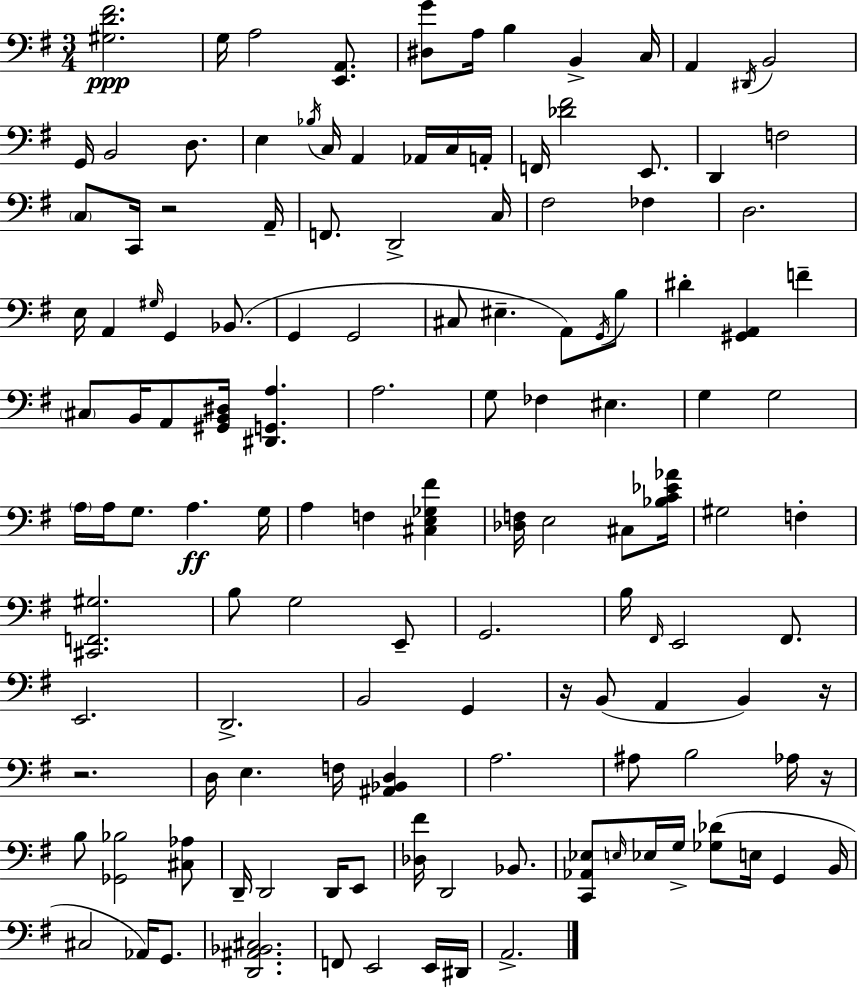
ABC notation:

X:1
T:
M:3/4
L:1/8
K:G clef=bass
!ppp![^G,DF]6 | G,/2 A,4 [E,,A,,]3/2 | [^D,G] A,/2 B,2 !accent!B,,2 C,/2 | A,,2 {/^D,,/2} B,,4 |
G,,/2 B,,4 D,3/2 | E,2 {/_B,/2} C,/2 A,,2 _A,,/2 C,/2 .=A,,/2 | =F,,/2 [_D^F]4 E,,3/2 | D,,2 =F,4 |
C, C,,/2 z4 !tenuto!A,,/2 | =F,,3/2 !accent!D,,4 C,/2 | F,4 _F,2 | D,6 |
E,/2 A,,2 {^G,/2} =G,,2 (_B,,3/2 | G,,2 G,,4 | ^C, !tenuto!^E,3 A,,) {/G,,/2} B, | .^D2 [^G,,A,,]2 !tenuto!=F2 |
^C, B,,/2 A,, [^G,,B,,^D,]/2 [^D,,=G,,A,]3 | A,6 | G, _F,2 ^E,3 | G,2 G,4 |
A,/2 A,/2 G,3/2 !ff!A,3 G,/2 | A,2 =F,2 [^C,E,_G,^F]2 | [_D,=F,]/2 E,4 ^C, [_B,=C_E_A]/2 | ^G,4 .=F,2 |
[^C,,=F,,^G,]6 | B, G,4 !tenuto!E,, | G,,6 | B,/2 {F,,/2} E,,4 F,,3/2 |
E,,6 | !accent!D,,6 | B,,4 G,,2 | z/2 (B,, A,,2 B,,2) z/2 |
z6 | D,/2 E,3 =F,/2 [^A,,_B,,D,]2 | A,6 | ^A, B,4 _A,/2 z/2 |
B, [_G,,_B,]4 [^C,_A,] | !tenuto!D,,/2 D,,4 D,,/2 E,, | [_D,F]/2 =D,,4 _B,,3/2 | [C,,_A,,_E,] {=E,/2} _E,/2 !accent!G,/2 ([_G,_D] =E,/2 =G,,2 B,,/2 |
^C,4 _A,,/2) G,,3/2 | [D,,^A,,_B,,^C,]6 | =F,, E,,4 E,,/2 ^D,,/2 | !accent!A,,6 |]